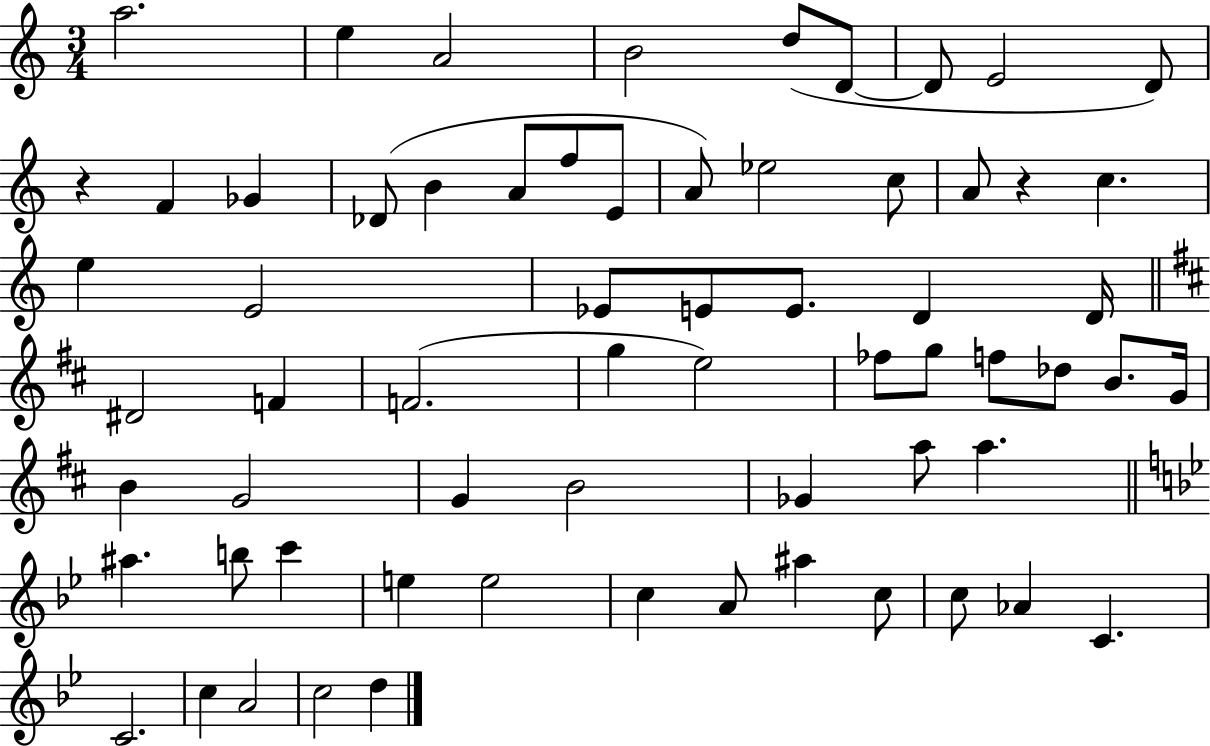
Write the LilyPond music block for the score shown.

{
  \clef treble
  \numericTimeSignature
  \time 3/4
  \key c \major
  a''2. | e''4 a'2 | b'2 d''8( d'8~ | d'8 e'2 d'8) | \break r4 f'4 ges'4 | des'8( b'4 a'8 f''8 e'8 | a'8) ees''2 c''8 | a'8 r4 c''4. | \break e''4 e'2 | ees'8 e'8 e'8. d'4 d'16 | \bar "||" \break \key d \major dis'2 f'4 | f'2.( | g''4 e''2) | fes''8 g''8 f''8 des''8 b'8. g'16 | \break b'4 g'2 | g'4 b'2 | ges'4 a''8 a''4. | \bar "||" \break \key g \minor ais''4. b''8 c'''4 | e''4 e''2 | c''4 a'8 ais''4 c''8 | c''8 aes'4 c'4. | \break c'2. | c''4 a'2 | c''2 d''4 | \bar "|."
}